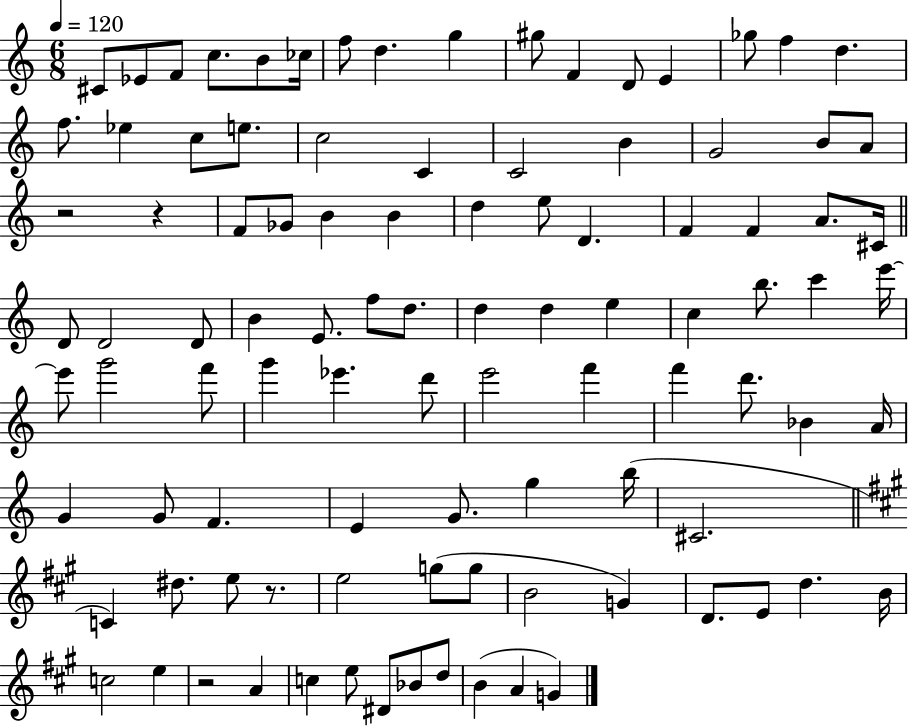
{
  \clef treble
  \numericTimeSignature
  \time 6/8
  \key c \major
  \tempo 4 = 120
  cis'8 ees'8 f'8 c''8. b'8 ces''16 | f''8 d''4. g''4 | gis''8 f'4 d'8 e'4 | ges''8 f''4 d''4. | \break f''8. ees''4 c''8 e''8. | c''2 c'4 | c'2 b'4 | g'2 b'8 a'8 | \break r2 r4 | f'8 ges'8 b'4 b'4 | d''4 e''8 d'4. | f'4 f'4 a'8. cis'16 | \break \bar "||" \break \key c \major d'8 d'2 d'8 | b'4 e'8. f''8 d''8. | d''4 d''4 e''4 | c''4 b''8. c'''4 e'''16~ | \break e'''8 g'''2 f'''8 | g'''4 ees'''4. d'''8 | e'''2 f'''4 | f'''4 d'''8. bes'4 a'16 | \break g'4 g'8 f'4. | e'4 g'8. g''4 b''16( | cis'2. | \bar "||" \break \key a \major c'4) dis''8. e''8 r8. | e''2 g''8( g''8 | b'2 g'4) | d'8. e'8 d''4. b'16 | \break c''2 e''4 | r2 a'4 | c''4 e''8 dis'8 bes'8 d''8 | b'4( a'4 g'4) | \break \bar "|."
}